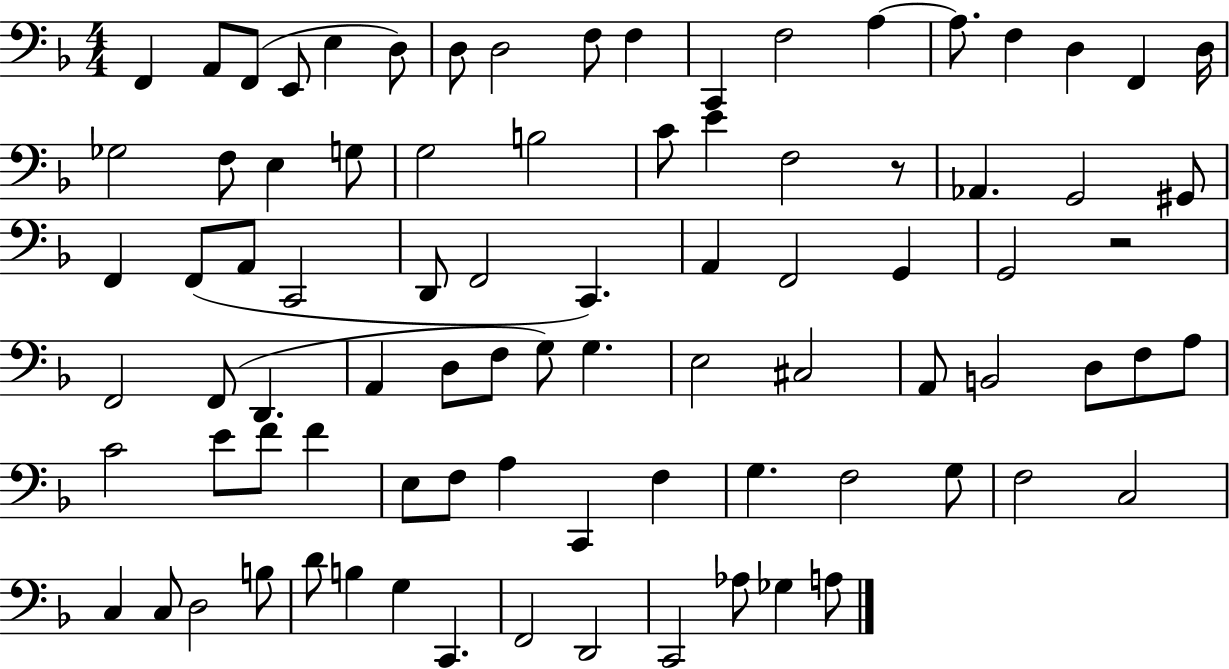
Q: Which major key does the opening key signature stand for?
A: F major